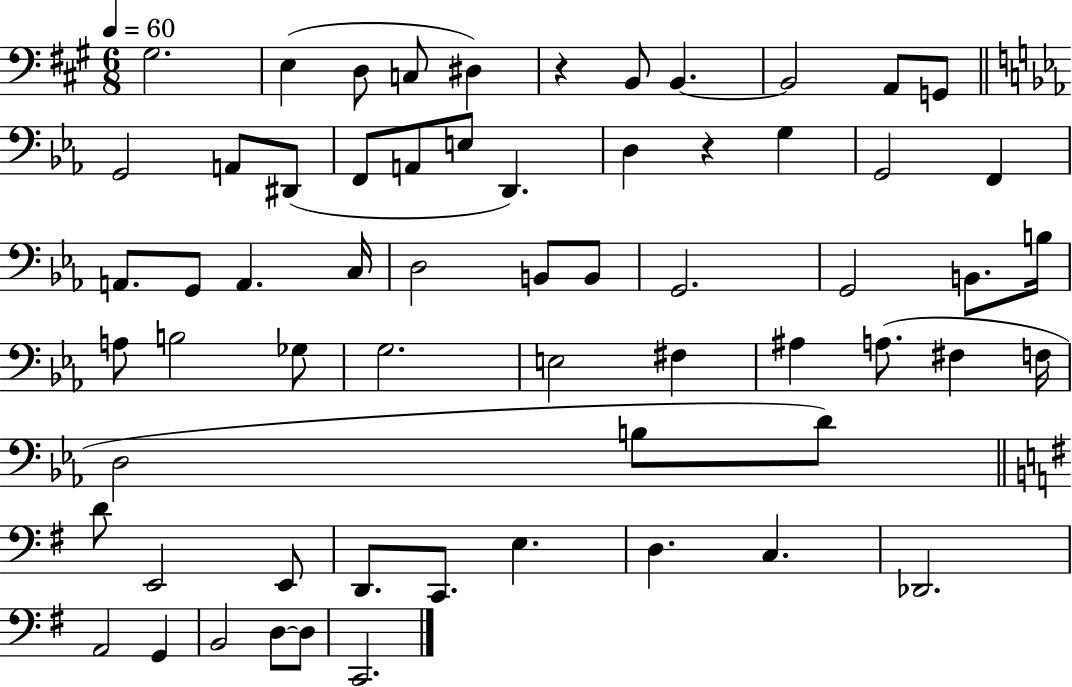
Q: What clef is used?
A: bass